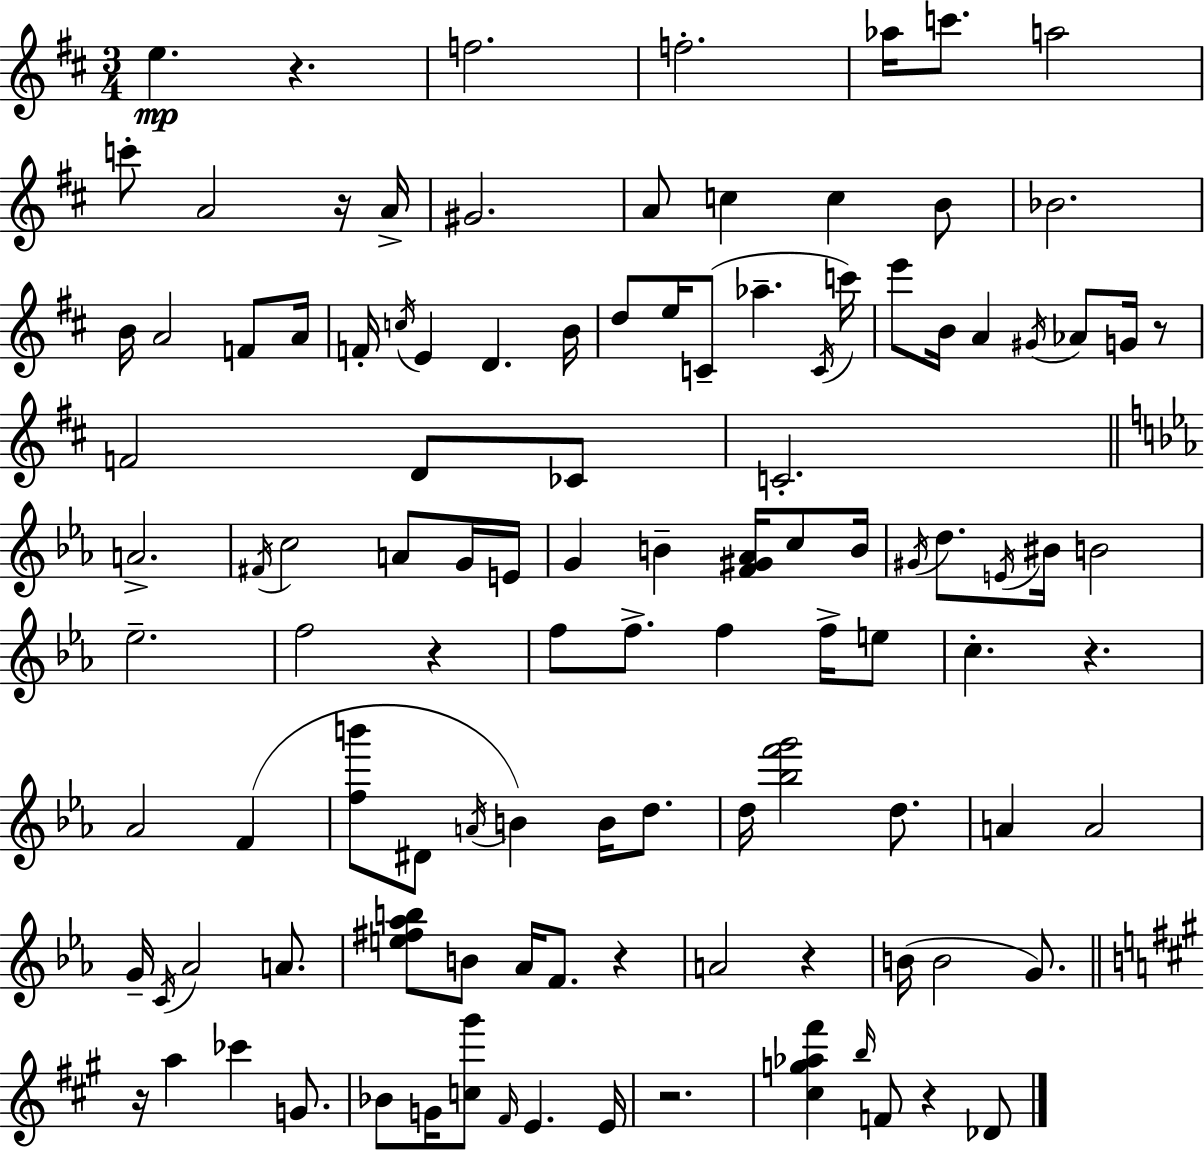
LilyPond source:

{
  \clef treble
  \numericTimeSignature
  \time 3/4
  \key d \major
  e''4.\mp r4. | f''2. | f''2.-. | aes''16 c'''8. a''2 | \break c'''8-. a'2 r16 a'16-> | gis'2. | a'8 c''4 c''4 b'8 | bes'2. | \break b'16 a'2 f'8 a'16 | f'16-. \acciaccatura { c''16 } e'4 d'4. b'16 | d''8 e''16 c'8--( aes''4.-- \acciaccatura { c'16 }) c'''16 | e'''8 b'16 a'4 \acciaccatura { gis'16 } aes'8 g'16 r8 | \break f'2 d'8 ces'8 | c'2.-. | \bar "||" \break \key ees \major a'2.-> | \acciaccatura { fis'16 } c''2 a'8 g'16 e'16 | g'4 b'4-- <f' gis' aes'>16 c''8 b'16 | \acciaccatura { gis'16 } d''8. \acciaccatura { e'16 } bis'16 b'2 | \break ees''2.-- | f''2 r4 | f''8 f''8.-> f''4 f''16-> e''8 | c''4.-. r4. | \break aes'2 f'4( | <f'' b'''>8 dis'8 \acciaccatura { a'16 }) b'4 b'16 d''8. | d''16 <bes'' f''' g'''>2 d''8. | a'4 a'2 | \break g'16-- \acciaccatura { c'16 } aes'2 a'8. | <e'' fis'' aes'' b''>8 b'8 aes'16 f'8. r4 | a'2 r4 | b'16( b'2 g'8.) | \break \bar "||" \break \key a \major r16 a''4 ces'''4 g'8. | bes'8 g'16 <c'' gis'''>8 \grace { fis'16 } e'4. e'16 | r2. | <cis'' g'' aes'' fis'''>4 \grace { b''16 } f'8 r4 des'8 | \break \bar "|."
}